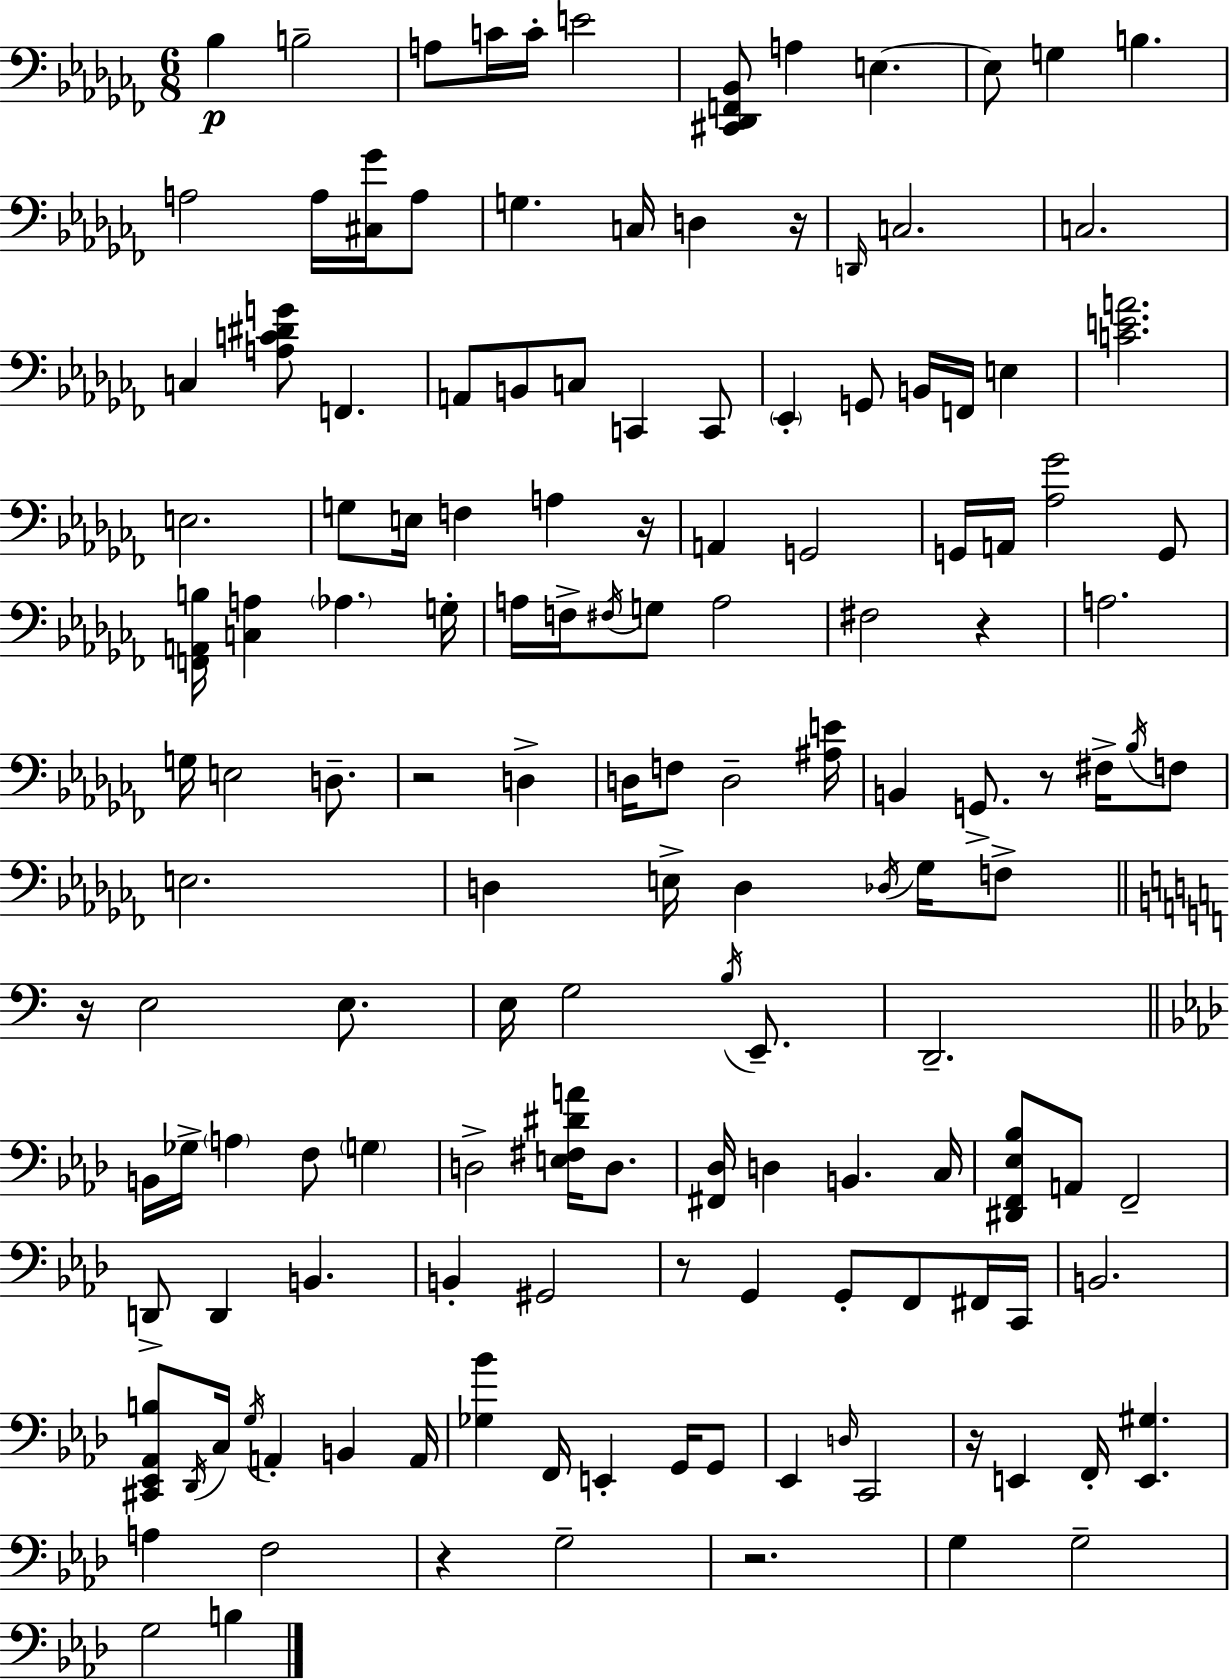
Bb3/q B3/h A3/e C4/s C4/s E4/h [C#2,Db2,F2,Bb2]/e A3/q E3/q. E3/e G3/q B3/q. A3/h A3/s [C#3,Gb4]/s A3/e G3/q. C3/s D3/q R/s {D2/s} C3/h. C3/h. C3/q [A3,C4,D#4,G4]/e F2/q. A2/e B2/e C3/e C2/q C2/e Eb2/q G2/e B2/s F2/s E3/q [C4,E4,A4]/h. E3/h. G3/e E3/s F3/q A3/q R/s A2/q G2/h G2/s A2/s [Ab3,Gb4]/h G2/e [F2,A2,B3]/s [C3,A3]/q Ab3/q. G3/s A3/s F3/s {F#3/s} G3/e A3/h F#3/h R/q A3/h. G3/s E3/h D3/e. R/h D3/q D3/s F3/e D3/h [A#3,E4]/s B2/q G2/e. R/e F#3/s {Bb3/s} F3/e E3/h. D3/q E3/s D3/q {Db3/s} Gb3/s F3/e R/s E3/h E3/e. E3/s G3/h {B3/s} E2/e. D2/h. B2/s Gb3/s A3/q F3/e G3/q D3/h [E3,F#3,D#4,A4]/s D3/e. [F#2,Db3]/s D3/q B2/q. C3/s [D#2,F2,Eb3,Bb3]/e A2/e F2/h D2/e D2/q B2/q. B2/q G#2/h R/e G2/q G2/e F2/e F#2/s C2/s B2/h. [C#2,Eb2,Ab2,B3]/e {Db2/s} C3/s {G3/s} A2/q B2/q A2/s [Gb3,Bb4]/q F2/s E2/q G2/s G2/e Eb2/q {D3/s} C2/h R/s E2/q F2/s [E2,G#3]/q. A3/q F3/h R/q G3/h R/h. G3/q G3/h G3/h B3/q